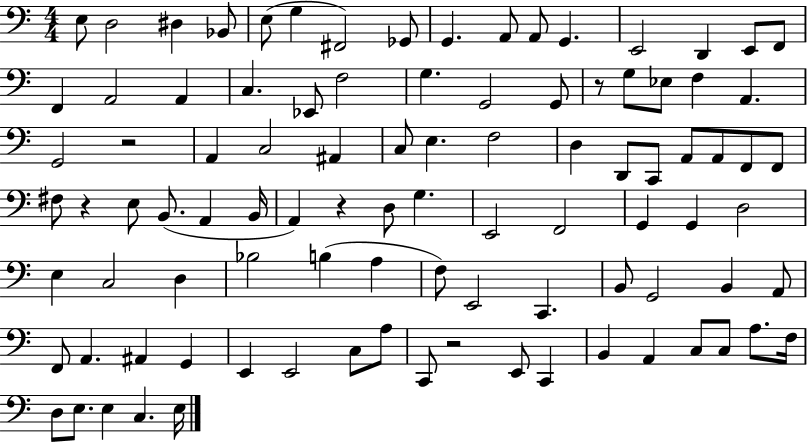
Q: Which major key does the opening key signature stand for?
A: C major